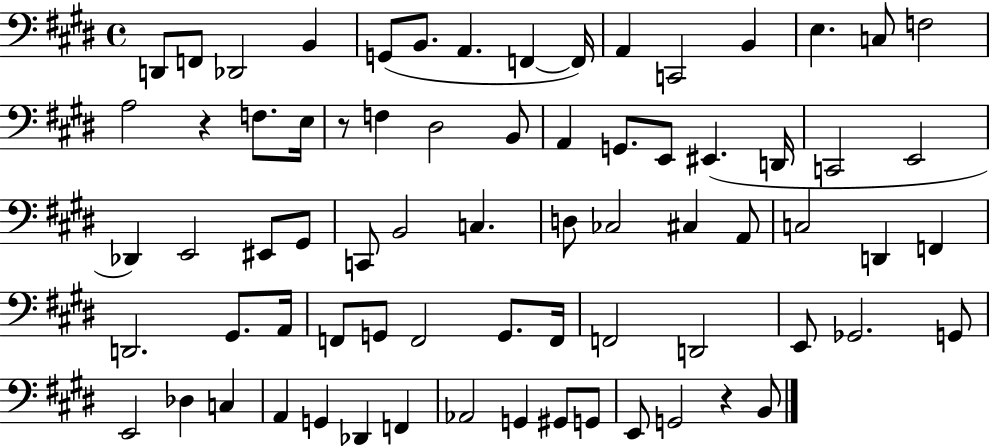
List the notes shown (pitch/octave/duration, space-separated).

D2/e F2/e Db2/h B2/q G2/e B2/e. A2/q. F2/q F2/s A2/q C2/h B2/q E3/q. C3/e F3/h A3/h R/q F3/e. E3/s R/e F3/q D#3/h B2/e A2/q G2/e. E2/e E#2/q. D2/s C2/h E2/h Db2/q E2/h E#2/e G#2/e C2/e B2/h C3/q. D3/e Cb3/h C#3/q A2/e C3/h D2/q F2/q D2/h. G#2/e. A2/s F2/e G2/e F2/h G2/e. F2/s F2/h D2/h E2/e Gb2/h. G2/e E2/h Db3/q C3/q A2/q G2/q Db2/q F2/q Ab2/h G2/q G#2/e G2/e E2/e G2/h R/q B2/e